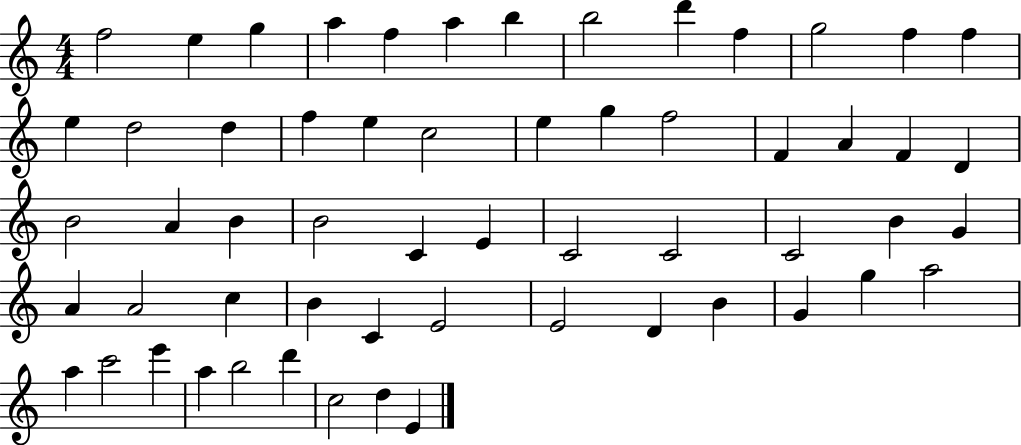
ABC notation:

X:1
T:
M:4/4
L:1/8
K:C
f4 e2 g2 | a2 f2 a2 b2 | b4 d'2 f2 | g4 f2 f2 |
e2 d4 d2 | f2 e2 c4 | e2 g2 f4 | F2 A2 F2 D2 |
B4 A2 B2 | B4 C2 E2 | C4 C4 | C4 B2 G2 |
A2 A4 c2 | B2 C2 E4 | E4 D2 B2 | G2 g2 a4 |
a2 c'4 e'2 | a2 b4 d'2 | c4 d2 E2 |]